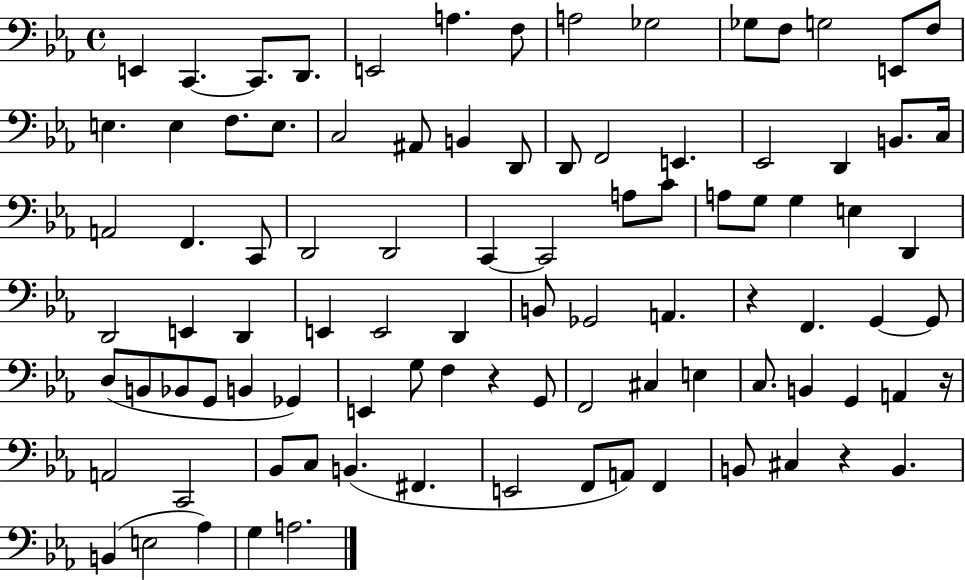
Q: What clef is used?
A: bass